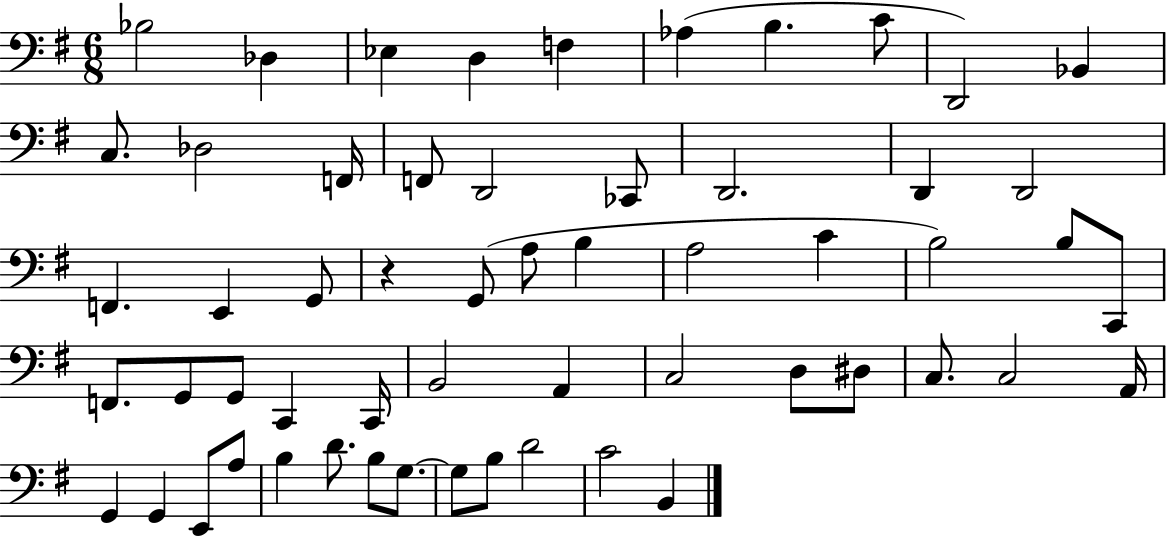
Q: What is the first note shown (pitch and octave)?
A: Bb3